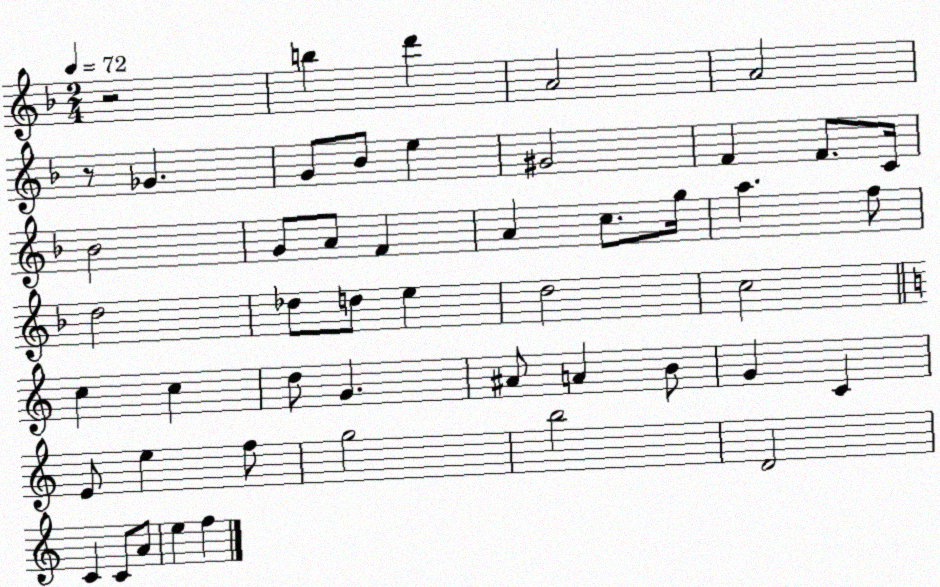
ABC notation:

X:1
T:
M:2/4
L:1/8
Q:1/4=72
K:F
z4 | =b2 d'2 | A4 | A4 |
z _G3 | G B e2 | ^G4 | F2 F3/2 C/2 |
B4 | G A F2 | A2 c3/2 g/2 | a3 f |
d4 | _d =d e2 | d4 | c4 ||
K:C
c2 c2 | d G3 | ^A =A2 B | G2 C2 |
E e2 f | g4 | b4 | D4 |
C2 C A | e2 f2 |]